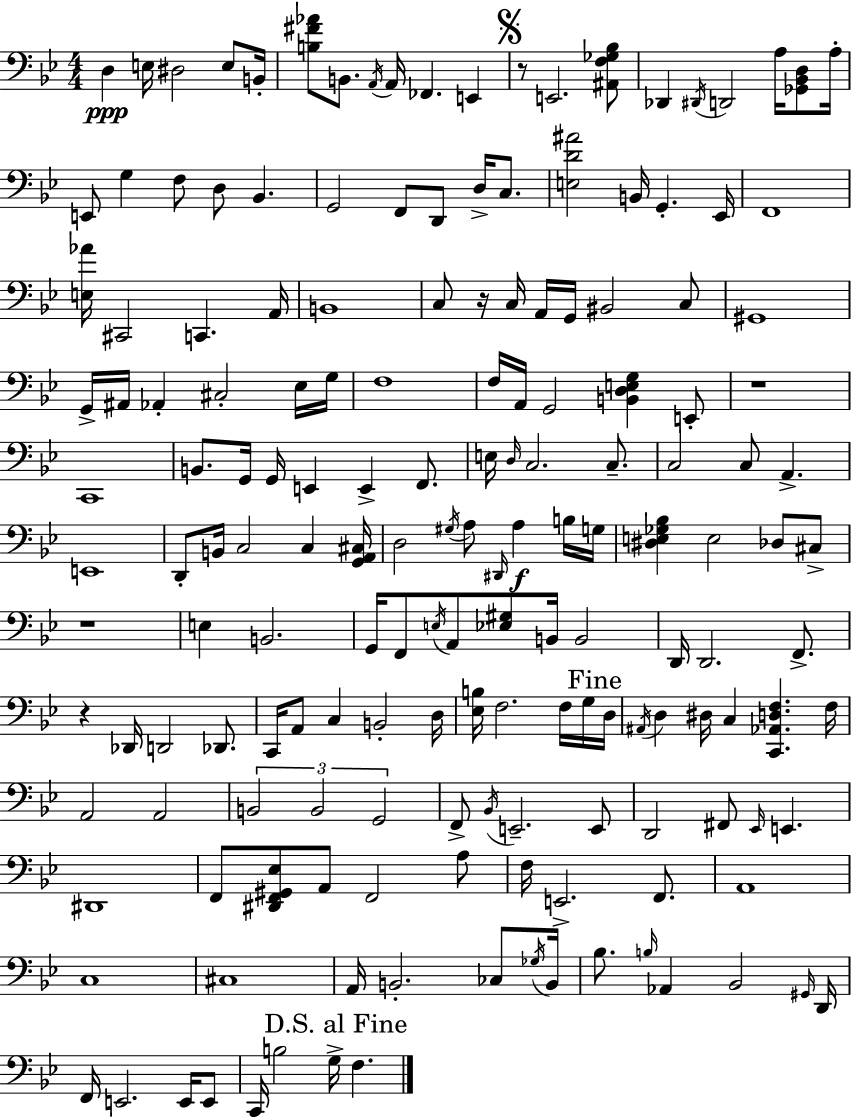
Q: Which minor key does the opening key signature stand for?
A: G minor